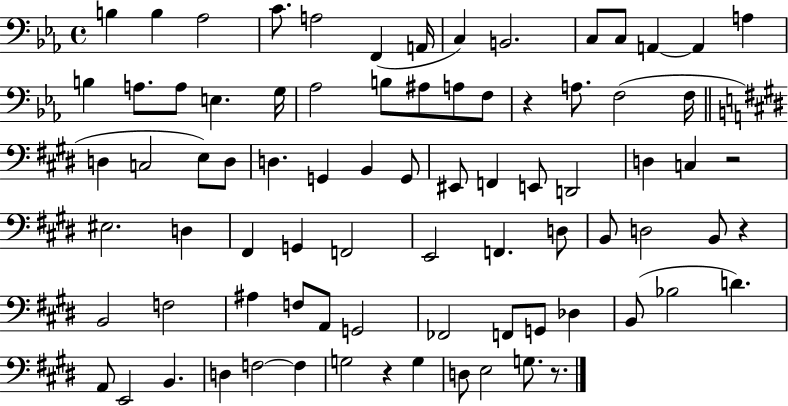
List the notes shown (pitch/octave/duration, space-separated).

B3/q B3/q Ab3/h C4/e. A3/h F2/q A2/s C3/q B2/h. C3/e C3/e A2/q A2/q A3/q B3/q A3/e. A3/e E3/q. G3/s Ab3/h B3/e A#3/e A3/e F3/e R/q A3/e. F3/h F3/s D3/q C3/h E3/e D3/e D3/q. G2/q B2/q G2/e E#2/e F2/q E2/e D2/h D3/q C3/q R/h E#3/h. D3/q F#2/q G2/q F2/h E2/h F2/q. D3/e B2/e D3/h B2/e R/q B2/h F3/h A#3/q F3/e A2/e G2/h Fb2/h F2/e G2/e Db3/q B2/e Bb3/h D4/q. A2/e E2/h B2/q. D3/q F3/h F3/q G3/h R/q G3/q D3/e E3/h G3/e. R/e.